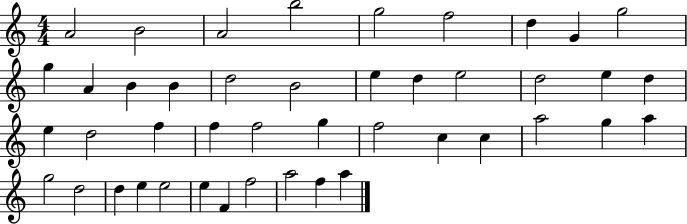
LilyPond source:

{
  \clef treble
  \numericTimeSignature
  \time 4/4
  \key c \major
  a'2 b'2 | a'2 b''2 | g''2 f''2 | d''4 g'4 g''2 | \break g''4 a'4 b'4 b'4 | d''2 b'2 | e''4 d''4 e''2 | d''2 e''4 d''4 | \break e''4 d''2 f''4 | f''4 f''2 g''4 | f''2 c''4 c''4 | a''2 g''4 a''4 | \break g''2 d''2 | d''4 e''4 e''2 | e''4 f'4 f''2 | a''2 f''4 a''4 | \break \bar "|."
}